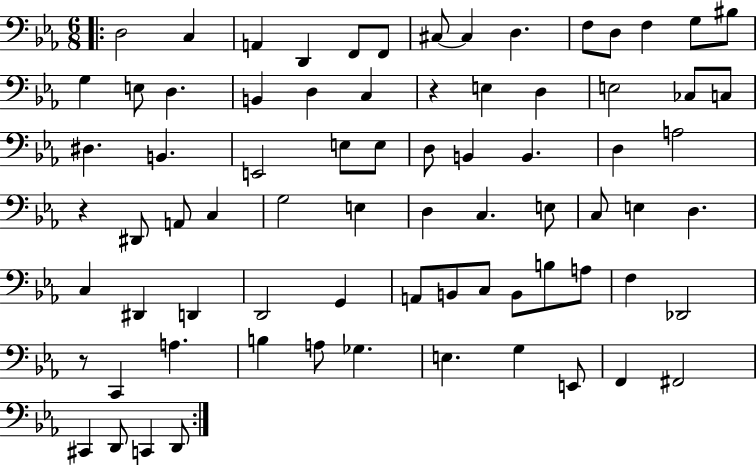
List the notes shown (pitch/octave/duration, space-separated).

D3/h C3/q A2/q D2/q F2/e F2/e C#3/e C#3/q D3/q. F3/e D3/e F3/q G3/e B#3/e G3/q E3/e D3/q. B2/q D3/q C3/q R/q E3/q D3/q E3/h Cb3/e C3/e D#3/q. B2/q. E2/h E3/e E3/e D3/e B2/q B2/q. D3/q A3/h R/q D#2/e A2/e C3/q G3/h E3/q D3/q C3/q. E3/e C3/e E3/q D3/q. C3/q D#2/q D2/q D2/h G2/q A2/e B2/e C3/e B2/e B3/e A3/e F3/q Db2/h R/e C2/q A3/q. B3/q A3/e Gb3/q. E3/q. G3/q E2/e F2/q F#2/h C#2/q D2/e C2/q D2/e